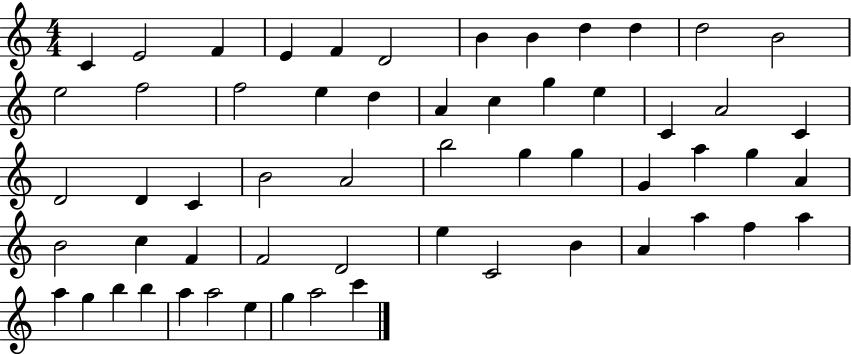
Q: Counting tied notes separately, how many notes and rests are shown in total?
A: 58